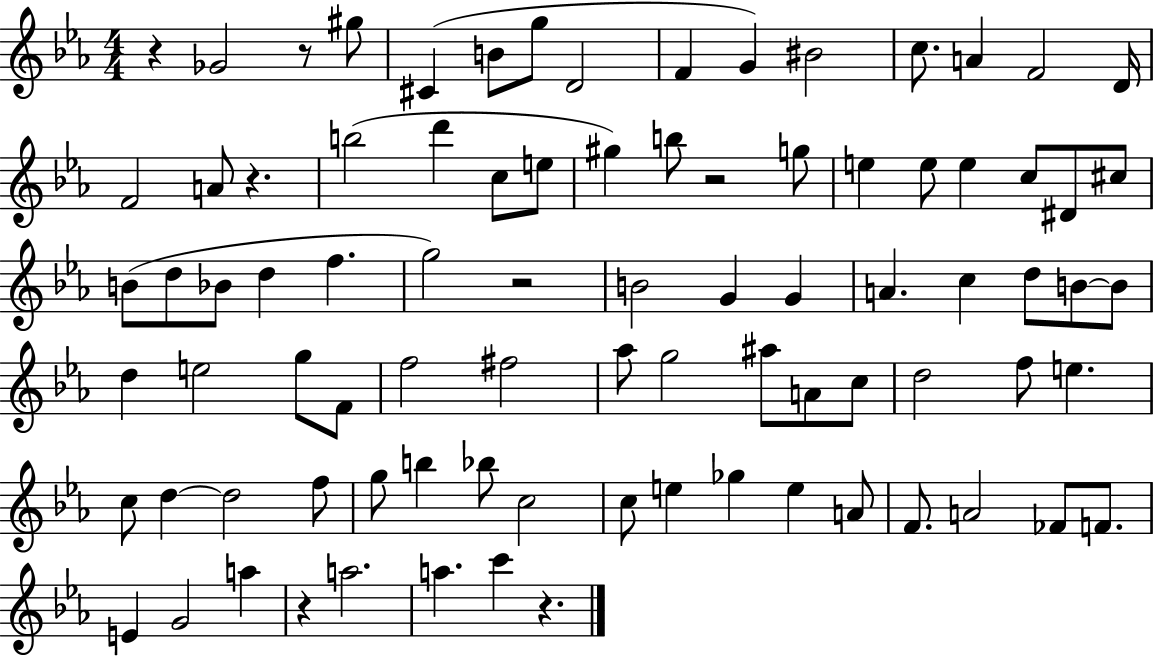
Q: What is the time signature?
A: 4/4